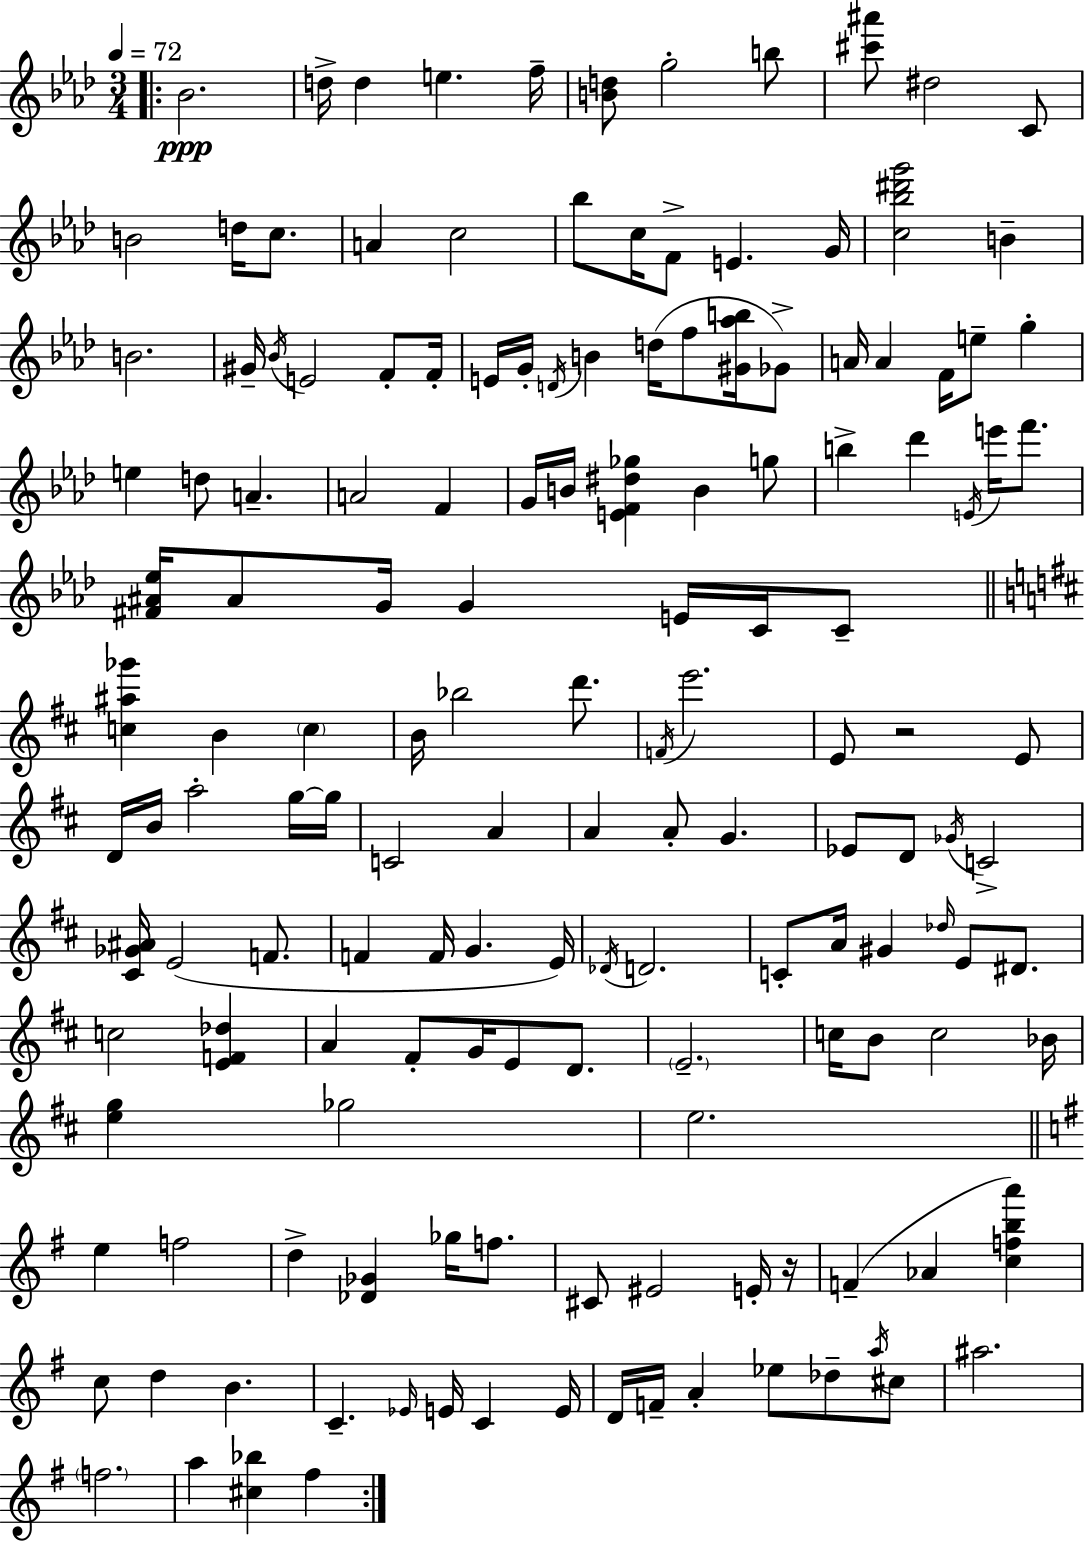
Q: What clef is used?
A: treble